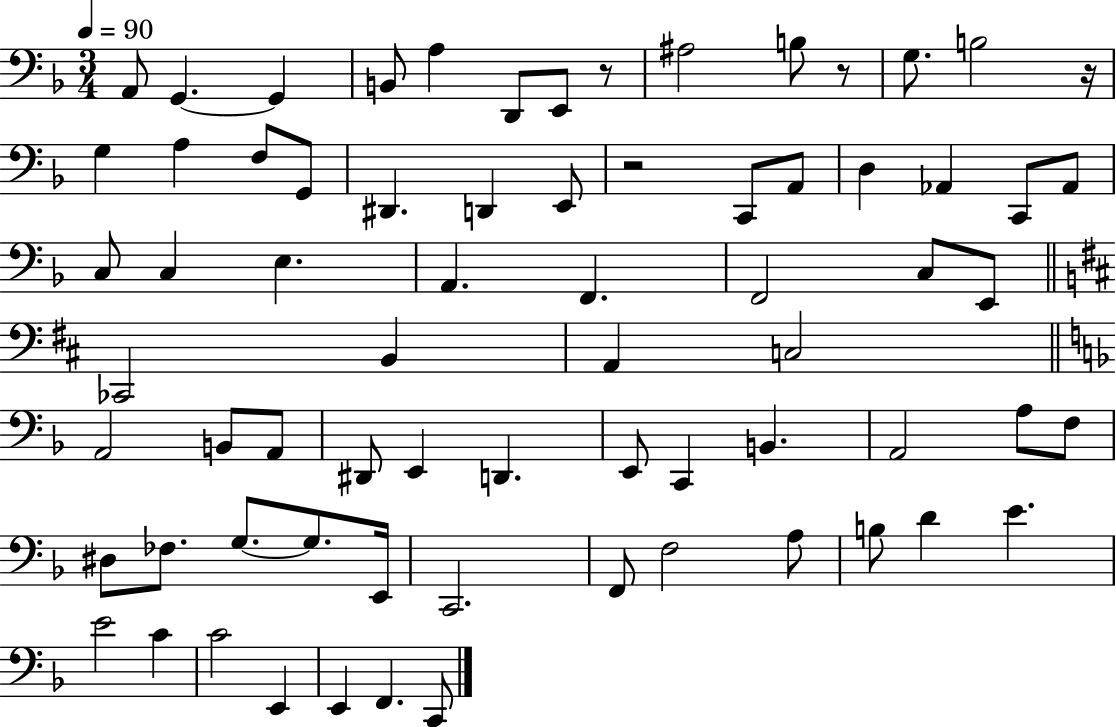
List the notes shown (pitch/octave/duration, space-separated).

A2/e G2/q. G2/q B2/e A3/q D2/e E2/e R/e A#3/h B3/e R/e G3/e. B3/h R/s G3/q A3/q F3/e G2/e D#2/q. D2/q E2/e R/h C2/e A2/e D3/q Ab2/q C2/e Ab2/e C3/e C3/q E3/q. A2/q. F2/q. F2/h C3/e E2/e Cb2/h B2/q A2/q C3/h A2/h B2/e A2/e D#2/e E2/q D2/q. E2/e C2/q B2/q. A2/h A3/e F3/e D#3/e Fb3/e. G3/e. G3/e. E2/s C2/h. F2/e F3/h A3/e B3/e D4/q E4/q. E4/h C4/q C4/h E2/q E2/q F2/q. C2/e